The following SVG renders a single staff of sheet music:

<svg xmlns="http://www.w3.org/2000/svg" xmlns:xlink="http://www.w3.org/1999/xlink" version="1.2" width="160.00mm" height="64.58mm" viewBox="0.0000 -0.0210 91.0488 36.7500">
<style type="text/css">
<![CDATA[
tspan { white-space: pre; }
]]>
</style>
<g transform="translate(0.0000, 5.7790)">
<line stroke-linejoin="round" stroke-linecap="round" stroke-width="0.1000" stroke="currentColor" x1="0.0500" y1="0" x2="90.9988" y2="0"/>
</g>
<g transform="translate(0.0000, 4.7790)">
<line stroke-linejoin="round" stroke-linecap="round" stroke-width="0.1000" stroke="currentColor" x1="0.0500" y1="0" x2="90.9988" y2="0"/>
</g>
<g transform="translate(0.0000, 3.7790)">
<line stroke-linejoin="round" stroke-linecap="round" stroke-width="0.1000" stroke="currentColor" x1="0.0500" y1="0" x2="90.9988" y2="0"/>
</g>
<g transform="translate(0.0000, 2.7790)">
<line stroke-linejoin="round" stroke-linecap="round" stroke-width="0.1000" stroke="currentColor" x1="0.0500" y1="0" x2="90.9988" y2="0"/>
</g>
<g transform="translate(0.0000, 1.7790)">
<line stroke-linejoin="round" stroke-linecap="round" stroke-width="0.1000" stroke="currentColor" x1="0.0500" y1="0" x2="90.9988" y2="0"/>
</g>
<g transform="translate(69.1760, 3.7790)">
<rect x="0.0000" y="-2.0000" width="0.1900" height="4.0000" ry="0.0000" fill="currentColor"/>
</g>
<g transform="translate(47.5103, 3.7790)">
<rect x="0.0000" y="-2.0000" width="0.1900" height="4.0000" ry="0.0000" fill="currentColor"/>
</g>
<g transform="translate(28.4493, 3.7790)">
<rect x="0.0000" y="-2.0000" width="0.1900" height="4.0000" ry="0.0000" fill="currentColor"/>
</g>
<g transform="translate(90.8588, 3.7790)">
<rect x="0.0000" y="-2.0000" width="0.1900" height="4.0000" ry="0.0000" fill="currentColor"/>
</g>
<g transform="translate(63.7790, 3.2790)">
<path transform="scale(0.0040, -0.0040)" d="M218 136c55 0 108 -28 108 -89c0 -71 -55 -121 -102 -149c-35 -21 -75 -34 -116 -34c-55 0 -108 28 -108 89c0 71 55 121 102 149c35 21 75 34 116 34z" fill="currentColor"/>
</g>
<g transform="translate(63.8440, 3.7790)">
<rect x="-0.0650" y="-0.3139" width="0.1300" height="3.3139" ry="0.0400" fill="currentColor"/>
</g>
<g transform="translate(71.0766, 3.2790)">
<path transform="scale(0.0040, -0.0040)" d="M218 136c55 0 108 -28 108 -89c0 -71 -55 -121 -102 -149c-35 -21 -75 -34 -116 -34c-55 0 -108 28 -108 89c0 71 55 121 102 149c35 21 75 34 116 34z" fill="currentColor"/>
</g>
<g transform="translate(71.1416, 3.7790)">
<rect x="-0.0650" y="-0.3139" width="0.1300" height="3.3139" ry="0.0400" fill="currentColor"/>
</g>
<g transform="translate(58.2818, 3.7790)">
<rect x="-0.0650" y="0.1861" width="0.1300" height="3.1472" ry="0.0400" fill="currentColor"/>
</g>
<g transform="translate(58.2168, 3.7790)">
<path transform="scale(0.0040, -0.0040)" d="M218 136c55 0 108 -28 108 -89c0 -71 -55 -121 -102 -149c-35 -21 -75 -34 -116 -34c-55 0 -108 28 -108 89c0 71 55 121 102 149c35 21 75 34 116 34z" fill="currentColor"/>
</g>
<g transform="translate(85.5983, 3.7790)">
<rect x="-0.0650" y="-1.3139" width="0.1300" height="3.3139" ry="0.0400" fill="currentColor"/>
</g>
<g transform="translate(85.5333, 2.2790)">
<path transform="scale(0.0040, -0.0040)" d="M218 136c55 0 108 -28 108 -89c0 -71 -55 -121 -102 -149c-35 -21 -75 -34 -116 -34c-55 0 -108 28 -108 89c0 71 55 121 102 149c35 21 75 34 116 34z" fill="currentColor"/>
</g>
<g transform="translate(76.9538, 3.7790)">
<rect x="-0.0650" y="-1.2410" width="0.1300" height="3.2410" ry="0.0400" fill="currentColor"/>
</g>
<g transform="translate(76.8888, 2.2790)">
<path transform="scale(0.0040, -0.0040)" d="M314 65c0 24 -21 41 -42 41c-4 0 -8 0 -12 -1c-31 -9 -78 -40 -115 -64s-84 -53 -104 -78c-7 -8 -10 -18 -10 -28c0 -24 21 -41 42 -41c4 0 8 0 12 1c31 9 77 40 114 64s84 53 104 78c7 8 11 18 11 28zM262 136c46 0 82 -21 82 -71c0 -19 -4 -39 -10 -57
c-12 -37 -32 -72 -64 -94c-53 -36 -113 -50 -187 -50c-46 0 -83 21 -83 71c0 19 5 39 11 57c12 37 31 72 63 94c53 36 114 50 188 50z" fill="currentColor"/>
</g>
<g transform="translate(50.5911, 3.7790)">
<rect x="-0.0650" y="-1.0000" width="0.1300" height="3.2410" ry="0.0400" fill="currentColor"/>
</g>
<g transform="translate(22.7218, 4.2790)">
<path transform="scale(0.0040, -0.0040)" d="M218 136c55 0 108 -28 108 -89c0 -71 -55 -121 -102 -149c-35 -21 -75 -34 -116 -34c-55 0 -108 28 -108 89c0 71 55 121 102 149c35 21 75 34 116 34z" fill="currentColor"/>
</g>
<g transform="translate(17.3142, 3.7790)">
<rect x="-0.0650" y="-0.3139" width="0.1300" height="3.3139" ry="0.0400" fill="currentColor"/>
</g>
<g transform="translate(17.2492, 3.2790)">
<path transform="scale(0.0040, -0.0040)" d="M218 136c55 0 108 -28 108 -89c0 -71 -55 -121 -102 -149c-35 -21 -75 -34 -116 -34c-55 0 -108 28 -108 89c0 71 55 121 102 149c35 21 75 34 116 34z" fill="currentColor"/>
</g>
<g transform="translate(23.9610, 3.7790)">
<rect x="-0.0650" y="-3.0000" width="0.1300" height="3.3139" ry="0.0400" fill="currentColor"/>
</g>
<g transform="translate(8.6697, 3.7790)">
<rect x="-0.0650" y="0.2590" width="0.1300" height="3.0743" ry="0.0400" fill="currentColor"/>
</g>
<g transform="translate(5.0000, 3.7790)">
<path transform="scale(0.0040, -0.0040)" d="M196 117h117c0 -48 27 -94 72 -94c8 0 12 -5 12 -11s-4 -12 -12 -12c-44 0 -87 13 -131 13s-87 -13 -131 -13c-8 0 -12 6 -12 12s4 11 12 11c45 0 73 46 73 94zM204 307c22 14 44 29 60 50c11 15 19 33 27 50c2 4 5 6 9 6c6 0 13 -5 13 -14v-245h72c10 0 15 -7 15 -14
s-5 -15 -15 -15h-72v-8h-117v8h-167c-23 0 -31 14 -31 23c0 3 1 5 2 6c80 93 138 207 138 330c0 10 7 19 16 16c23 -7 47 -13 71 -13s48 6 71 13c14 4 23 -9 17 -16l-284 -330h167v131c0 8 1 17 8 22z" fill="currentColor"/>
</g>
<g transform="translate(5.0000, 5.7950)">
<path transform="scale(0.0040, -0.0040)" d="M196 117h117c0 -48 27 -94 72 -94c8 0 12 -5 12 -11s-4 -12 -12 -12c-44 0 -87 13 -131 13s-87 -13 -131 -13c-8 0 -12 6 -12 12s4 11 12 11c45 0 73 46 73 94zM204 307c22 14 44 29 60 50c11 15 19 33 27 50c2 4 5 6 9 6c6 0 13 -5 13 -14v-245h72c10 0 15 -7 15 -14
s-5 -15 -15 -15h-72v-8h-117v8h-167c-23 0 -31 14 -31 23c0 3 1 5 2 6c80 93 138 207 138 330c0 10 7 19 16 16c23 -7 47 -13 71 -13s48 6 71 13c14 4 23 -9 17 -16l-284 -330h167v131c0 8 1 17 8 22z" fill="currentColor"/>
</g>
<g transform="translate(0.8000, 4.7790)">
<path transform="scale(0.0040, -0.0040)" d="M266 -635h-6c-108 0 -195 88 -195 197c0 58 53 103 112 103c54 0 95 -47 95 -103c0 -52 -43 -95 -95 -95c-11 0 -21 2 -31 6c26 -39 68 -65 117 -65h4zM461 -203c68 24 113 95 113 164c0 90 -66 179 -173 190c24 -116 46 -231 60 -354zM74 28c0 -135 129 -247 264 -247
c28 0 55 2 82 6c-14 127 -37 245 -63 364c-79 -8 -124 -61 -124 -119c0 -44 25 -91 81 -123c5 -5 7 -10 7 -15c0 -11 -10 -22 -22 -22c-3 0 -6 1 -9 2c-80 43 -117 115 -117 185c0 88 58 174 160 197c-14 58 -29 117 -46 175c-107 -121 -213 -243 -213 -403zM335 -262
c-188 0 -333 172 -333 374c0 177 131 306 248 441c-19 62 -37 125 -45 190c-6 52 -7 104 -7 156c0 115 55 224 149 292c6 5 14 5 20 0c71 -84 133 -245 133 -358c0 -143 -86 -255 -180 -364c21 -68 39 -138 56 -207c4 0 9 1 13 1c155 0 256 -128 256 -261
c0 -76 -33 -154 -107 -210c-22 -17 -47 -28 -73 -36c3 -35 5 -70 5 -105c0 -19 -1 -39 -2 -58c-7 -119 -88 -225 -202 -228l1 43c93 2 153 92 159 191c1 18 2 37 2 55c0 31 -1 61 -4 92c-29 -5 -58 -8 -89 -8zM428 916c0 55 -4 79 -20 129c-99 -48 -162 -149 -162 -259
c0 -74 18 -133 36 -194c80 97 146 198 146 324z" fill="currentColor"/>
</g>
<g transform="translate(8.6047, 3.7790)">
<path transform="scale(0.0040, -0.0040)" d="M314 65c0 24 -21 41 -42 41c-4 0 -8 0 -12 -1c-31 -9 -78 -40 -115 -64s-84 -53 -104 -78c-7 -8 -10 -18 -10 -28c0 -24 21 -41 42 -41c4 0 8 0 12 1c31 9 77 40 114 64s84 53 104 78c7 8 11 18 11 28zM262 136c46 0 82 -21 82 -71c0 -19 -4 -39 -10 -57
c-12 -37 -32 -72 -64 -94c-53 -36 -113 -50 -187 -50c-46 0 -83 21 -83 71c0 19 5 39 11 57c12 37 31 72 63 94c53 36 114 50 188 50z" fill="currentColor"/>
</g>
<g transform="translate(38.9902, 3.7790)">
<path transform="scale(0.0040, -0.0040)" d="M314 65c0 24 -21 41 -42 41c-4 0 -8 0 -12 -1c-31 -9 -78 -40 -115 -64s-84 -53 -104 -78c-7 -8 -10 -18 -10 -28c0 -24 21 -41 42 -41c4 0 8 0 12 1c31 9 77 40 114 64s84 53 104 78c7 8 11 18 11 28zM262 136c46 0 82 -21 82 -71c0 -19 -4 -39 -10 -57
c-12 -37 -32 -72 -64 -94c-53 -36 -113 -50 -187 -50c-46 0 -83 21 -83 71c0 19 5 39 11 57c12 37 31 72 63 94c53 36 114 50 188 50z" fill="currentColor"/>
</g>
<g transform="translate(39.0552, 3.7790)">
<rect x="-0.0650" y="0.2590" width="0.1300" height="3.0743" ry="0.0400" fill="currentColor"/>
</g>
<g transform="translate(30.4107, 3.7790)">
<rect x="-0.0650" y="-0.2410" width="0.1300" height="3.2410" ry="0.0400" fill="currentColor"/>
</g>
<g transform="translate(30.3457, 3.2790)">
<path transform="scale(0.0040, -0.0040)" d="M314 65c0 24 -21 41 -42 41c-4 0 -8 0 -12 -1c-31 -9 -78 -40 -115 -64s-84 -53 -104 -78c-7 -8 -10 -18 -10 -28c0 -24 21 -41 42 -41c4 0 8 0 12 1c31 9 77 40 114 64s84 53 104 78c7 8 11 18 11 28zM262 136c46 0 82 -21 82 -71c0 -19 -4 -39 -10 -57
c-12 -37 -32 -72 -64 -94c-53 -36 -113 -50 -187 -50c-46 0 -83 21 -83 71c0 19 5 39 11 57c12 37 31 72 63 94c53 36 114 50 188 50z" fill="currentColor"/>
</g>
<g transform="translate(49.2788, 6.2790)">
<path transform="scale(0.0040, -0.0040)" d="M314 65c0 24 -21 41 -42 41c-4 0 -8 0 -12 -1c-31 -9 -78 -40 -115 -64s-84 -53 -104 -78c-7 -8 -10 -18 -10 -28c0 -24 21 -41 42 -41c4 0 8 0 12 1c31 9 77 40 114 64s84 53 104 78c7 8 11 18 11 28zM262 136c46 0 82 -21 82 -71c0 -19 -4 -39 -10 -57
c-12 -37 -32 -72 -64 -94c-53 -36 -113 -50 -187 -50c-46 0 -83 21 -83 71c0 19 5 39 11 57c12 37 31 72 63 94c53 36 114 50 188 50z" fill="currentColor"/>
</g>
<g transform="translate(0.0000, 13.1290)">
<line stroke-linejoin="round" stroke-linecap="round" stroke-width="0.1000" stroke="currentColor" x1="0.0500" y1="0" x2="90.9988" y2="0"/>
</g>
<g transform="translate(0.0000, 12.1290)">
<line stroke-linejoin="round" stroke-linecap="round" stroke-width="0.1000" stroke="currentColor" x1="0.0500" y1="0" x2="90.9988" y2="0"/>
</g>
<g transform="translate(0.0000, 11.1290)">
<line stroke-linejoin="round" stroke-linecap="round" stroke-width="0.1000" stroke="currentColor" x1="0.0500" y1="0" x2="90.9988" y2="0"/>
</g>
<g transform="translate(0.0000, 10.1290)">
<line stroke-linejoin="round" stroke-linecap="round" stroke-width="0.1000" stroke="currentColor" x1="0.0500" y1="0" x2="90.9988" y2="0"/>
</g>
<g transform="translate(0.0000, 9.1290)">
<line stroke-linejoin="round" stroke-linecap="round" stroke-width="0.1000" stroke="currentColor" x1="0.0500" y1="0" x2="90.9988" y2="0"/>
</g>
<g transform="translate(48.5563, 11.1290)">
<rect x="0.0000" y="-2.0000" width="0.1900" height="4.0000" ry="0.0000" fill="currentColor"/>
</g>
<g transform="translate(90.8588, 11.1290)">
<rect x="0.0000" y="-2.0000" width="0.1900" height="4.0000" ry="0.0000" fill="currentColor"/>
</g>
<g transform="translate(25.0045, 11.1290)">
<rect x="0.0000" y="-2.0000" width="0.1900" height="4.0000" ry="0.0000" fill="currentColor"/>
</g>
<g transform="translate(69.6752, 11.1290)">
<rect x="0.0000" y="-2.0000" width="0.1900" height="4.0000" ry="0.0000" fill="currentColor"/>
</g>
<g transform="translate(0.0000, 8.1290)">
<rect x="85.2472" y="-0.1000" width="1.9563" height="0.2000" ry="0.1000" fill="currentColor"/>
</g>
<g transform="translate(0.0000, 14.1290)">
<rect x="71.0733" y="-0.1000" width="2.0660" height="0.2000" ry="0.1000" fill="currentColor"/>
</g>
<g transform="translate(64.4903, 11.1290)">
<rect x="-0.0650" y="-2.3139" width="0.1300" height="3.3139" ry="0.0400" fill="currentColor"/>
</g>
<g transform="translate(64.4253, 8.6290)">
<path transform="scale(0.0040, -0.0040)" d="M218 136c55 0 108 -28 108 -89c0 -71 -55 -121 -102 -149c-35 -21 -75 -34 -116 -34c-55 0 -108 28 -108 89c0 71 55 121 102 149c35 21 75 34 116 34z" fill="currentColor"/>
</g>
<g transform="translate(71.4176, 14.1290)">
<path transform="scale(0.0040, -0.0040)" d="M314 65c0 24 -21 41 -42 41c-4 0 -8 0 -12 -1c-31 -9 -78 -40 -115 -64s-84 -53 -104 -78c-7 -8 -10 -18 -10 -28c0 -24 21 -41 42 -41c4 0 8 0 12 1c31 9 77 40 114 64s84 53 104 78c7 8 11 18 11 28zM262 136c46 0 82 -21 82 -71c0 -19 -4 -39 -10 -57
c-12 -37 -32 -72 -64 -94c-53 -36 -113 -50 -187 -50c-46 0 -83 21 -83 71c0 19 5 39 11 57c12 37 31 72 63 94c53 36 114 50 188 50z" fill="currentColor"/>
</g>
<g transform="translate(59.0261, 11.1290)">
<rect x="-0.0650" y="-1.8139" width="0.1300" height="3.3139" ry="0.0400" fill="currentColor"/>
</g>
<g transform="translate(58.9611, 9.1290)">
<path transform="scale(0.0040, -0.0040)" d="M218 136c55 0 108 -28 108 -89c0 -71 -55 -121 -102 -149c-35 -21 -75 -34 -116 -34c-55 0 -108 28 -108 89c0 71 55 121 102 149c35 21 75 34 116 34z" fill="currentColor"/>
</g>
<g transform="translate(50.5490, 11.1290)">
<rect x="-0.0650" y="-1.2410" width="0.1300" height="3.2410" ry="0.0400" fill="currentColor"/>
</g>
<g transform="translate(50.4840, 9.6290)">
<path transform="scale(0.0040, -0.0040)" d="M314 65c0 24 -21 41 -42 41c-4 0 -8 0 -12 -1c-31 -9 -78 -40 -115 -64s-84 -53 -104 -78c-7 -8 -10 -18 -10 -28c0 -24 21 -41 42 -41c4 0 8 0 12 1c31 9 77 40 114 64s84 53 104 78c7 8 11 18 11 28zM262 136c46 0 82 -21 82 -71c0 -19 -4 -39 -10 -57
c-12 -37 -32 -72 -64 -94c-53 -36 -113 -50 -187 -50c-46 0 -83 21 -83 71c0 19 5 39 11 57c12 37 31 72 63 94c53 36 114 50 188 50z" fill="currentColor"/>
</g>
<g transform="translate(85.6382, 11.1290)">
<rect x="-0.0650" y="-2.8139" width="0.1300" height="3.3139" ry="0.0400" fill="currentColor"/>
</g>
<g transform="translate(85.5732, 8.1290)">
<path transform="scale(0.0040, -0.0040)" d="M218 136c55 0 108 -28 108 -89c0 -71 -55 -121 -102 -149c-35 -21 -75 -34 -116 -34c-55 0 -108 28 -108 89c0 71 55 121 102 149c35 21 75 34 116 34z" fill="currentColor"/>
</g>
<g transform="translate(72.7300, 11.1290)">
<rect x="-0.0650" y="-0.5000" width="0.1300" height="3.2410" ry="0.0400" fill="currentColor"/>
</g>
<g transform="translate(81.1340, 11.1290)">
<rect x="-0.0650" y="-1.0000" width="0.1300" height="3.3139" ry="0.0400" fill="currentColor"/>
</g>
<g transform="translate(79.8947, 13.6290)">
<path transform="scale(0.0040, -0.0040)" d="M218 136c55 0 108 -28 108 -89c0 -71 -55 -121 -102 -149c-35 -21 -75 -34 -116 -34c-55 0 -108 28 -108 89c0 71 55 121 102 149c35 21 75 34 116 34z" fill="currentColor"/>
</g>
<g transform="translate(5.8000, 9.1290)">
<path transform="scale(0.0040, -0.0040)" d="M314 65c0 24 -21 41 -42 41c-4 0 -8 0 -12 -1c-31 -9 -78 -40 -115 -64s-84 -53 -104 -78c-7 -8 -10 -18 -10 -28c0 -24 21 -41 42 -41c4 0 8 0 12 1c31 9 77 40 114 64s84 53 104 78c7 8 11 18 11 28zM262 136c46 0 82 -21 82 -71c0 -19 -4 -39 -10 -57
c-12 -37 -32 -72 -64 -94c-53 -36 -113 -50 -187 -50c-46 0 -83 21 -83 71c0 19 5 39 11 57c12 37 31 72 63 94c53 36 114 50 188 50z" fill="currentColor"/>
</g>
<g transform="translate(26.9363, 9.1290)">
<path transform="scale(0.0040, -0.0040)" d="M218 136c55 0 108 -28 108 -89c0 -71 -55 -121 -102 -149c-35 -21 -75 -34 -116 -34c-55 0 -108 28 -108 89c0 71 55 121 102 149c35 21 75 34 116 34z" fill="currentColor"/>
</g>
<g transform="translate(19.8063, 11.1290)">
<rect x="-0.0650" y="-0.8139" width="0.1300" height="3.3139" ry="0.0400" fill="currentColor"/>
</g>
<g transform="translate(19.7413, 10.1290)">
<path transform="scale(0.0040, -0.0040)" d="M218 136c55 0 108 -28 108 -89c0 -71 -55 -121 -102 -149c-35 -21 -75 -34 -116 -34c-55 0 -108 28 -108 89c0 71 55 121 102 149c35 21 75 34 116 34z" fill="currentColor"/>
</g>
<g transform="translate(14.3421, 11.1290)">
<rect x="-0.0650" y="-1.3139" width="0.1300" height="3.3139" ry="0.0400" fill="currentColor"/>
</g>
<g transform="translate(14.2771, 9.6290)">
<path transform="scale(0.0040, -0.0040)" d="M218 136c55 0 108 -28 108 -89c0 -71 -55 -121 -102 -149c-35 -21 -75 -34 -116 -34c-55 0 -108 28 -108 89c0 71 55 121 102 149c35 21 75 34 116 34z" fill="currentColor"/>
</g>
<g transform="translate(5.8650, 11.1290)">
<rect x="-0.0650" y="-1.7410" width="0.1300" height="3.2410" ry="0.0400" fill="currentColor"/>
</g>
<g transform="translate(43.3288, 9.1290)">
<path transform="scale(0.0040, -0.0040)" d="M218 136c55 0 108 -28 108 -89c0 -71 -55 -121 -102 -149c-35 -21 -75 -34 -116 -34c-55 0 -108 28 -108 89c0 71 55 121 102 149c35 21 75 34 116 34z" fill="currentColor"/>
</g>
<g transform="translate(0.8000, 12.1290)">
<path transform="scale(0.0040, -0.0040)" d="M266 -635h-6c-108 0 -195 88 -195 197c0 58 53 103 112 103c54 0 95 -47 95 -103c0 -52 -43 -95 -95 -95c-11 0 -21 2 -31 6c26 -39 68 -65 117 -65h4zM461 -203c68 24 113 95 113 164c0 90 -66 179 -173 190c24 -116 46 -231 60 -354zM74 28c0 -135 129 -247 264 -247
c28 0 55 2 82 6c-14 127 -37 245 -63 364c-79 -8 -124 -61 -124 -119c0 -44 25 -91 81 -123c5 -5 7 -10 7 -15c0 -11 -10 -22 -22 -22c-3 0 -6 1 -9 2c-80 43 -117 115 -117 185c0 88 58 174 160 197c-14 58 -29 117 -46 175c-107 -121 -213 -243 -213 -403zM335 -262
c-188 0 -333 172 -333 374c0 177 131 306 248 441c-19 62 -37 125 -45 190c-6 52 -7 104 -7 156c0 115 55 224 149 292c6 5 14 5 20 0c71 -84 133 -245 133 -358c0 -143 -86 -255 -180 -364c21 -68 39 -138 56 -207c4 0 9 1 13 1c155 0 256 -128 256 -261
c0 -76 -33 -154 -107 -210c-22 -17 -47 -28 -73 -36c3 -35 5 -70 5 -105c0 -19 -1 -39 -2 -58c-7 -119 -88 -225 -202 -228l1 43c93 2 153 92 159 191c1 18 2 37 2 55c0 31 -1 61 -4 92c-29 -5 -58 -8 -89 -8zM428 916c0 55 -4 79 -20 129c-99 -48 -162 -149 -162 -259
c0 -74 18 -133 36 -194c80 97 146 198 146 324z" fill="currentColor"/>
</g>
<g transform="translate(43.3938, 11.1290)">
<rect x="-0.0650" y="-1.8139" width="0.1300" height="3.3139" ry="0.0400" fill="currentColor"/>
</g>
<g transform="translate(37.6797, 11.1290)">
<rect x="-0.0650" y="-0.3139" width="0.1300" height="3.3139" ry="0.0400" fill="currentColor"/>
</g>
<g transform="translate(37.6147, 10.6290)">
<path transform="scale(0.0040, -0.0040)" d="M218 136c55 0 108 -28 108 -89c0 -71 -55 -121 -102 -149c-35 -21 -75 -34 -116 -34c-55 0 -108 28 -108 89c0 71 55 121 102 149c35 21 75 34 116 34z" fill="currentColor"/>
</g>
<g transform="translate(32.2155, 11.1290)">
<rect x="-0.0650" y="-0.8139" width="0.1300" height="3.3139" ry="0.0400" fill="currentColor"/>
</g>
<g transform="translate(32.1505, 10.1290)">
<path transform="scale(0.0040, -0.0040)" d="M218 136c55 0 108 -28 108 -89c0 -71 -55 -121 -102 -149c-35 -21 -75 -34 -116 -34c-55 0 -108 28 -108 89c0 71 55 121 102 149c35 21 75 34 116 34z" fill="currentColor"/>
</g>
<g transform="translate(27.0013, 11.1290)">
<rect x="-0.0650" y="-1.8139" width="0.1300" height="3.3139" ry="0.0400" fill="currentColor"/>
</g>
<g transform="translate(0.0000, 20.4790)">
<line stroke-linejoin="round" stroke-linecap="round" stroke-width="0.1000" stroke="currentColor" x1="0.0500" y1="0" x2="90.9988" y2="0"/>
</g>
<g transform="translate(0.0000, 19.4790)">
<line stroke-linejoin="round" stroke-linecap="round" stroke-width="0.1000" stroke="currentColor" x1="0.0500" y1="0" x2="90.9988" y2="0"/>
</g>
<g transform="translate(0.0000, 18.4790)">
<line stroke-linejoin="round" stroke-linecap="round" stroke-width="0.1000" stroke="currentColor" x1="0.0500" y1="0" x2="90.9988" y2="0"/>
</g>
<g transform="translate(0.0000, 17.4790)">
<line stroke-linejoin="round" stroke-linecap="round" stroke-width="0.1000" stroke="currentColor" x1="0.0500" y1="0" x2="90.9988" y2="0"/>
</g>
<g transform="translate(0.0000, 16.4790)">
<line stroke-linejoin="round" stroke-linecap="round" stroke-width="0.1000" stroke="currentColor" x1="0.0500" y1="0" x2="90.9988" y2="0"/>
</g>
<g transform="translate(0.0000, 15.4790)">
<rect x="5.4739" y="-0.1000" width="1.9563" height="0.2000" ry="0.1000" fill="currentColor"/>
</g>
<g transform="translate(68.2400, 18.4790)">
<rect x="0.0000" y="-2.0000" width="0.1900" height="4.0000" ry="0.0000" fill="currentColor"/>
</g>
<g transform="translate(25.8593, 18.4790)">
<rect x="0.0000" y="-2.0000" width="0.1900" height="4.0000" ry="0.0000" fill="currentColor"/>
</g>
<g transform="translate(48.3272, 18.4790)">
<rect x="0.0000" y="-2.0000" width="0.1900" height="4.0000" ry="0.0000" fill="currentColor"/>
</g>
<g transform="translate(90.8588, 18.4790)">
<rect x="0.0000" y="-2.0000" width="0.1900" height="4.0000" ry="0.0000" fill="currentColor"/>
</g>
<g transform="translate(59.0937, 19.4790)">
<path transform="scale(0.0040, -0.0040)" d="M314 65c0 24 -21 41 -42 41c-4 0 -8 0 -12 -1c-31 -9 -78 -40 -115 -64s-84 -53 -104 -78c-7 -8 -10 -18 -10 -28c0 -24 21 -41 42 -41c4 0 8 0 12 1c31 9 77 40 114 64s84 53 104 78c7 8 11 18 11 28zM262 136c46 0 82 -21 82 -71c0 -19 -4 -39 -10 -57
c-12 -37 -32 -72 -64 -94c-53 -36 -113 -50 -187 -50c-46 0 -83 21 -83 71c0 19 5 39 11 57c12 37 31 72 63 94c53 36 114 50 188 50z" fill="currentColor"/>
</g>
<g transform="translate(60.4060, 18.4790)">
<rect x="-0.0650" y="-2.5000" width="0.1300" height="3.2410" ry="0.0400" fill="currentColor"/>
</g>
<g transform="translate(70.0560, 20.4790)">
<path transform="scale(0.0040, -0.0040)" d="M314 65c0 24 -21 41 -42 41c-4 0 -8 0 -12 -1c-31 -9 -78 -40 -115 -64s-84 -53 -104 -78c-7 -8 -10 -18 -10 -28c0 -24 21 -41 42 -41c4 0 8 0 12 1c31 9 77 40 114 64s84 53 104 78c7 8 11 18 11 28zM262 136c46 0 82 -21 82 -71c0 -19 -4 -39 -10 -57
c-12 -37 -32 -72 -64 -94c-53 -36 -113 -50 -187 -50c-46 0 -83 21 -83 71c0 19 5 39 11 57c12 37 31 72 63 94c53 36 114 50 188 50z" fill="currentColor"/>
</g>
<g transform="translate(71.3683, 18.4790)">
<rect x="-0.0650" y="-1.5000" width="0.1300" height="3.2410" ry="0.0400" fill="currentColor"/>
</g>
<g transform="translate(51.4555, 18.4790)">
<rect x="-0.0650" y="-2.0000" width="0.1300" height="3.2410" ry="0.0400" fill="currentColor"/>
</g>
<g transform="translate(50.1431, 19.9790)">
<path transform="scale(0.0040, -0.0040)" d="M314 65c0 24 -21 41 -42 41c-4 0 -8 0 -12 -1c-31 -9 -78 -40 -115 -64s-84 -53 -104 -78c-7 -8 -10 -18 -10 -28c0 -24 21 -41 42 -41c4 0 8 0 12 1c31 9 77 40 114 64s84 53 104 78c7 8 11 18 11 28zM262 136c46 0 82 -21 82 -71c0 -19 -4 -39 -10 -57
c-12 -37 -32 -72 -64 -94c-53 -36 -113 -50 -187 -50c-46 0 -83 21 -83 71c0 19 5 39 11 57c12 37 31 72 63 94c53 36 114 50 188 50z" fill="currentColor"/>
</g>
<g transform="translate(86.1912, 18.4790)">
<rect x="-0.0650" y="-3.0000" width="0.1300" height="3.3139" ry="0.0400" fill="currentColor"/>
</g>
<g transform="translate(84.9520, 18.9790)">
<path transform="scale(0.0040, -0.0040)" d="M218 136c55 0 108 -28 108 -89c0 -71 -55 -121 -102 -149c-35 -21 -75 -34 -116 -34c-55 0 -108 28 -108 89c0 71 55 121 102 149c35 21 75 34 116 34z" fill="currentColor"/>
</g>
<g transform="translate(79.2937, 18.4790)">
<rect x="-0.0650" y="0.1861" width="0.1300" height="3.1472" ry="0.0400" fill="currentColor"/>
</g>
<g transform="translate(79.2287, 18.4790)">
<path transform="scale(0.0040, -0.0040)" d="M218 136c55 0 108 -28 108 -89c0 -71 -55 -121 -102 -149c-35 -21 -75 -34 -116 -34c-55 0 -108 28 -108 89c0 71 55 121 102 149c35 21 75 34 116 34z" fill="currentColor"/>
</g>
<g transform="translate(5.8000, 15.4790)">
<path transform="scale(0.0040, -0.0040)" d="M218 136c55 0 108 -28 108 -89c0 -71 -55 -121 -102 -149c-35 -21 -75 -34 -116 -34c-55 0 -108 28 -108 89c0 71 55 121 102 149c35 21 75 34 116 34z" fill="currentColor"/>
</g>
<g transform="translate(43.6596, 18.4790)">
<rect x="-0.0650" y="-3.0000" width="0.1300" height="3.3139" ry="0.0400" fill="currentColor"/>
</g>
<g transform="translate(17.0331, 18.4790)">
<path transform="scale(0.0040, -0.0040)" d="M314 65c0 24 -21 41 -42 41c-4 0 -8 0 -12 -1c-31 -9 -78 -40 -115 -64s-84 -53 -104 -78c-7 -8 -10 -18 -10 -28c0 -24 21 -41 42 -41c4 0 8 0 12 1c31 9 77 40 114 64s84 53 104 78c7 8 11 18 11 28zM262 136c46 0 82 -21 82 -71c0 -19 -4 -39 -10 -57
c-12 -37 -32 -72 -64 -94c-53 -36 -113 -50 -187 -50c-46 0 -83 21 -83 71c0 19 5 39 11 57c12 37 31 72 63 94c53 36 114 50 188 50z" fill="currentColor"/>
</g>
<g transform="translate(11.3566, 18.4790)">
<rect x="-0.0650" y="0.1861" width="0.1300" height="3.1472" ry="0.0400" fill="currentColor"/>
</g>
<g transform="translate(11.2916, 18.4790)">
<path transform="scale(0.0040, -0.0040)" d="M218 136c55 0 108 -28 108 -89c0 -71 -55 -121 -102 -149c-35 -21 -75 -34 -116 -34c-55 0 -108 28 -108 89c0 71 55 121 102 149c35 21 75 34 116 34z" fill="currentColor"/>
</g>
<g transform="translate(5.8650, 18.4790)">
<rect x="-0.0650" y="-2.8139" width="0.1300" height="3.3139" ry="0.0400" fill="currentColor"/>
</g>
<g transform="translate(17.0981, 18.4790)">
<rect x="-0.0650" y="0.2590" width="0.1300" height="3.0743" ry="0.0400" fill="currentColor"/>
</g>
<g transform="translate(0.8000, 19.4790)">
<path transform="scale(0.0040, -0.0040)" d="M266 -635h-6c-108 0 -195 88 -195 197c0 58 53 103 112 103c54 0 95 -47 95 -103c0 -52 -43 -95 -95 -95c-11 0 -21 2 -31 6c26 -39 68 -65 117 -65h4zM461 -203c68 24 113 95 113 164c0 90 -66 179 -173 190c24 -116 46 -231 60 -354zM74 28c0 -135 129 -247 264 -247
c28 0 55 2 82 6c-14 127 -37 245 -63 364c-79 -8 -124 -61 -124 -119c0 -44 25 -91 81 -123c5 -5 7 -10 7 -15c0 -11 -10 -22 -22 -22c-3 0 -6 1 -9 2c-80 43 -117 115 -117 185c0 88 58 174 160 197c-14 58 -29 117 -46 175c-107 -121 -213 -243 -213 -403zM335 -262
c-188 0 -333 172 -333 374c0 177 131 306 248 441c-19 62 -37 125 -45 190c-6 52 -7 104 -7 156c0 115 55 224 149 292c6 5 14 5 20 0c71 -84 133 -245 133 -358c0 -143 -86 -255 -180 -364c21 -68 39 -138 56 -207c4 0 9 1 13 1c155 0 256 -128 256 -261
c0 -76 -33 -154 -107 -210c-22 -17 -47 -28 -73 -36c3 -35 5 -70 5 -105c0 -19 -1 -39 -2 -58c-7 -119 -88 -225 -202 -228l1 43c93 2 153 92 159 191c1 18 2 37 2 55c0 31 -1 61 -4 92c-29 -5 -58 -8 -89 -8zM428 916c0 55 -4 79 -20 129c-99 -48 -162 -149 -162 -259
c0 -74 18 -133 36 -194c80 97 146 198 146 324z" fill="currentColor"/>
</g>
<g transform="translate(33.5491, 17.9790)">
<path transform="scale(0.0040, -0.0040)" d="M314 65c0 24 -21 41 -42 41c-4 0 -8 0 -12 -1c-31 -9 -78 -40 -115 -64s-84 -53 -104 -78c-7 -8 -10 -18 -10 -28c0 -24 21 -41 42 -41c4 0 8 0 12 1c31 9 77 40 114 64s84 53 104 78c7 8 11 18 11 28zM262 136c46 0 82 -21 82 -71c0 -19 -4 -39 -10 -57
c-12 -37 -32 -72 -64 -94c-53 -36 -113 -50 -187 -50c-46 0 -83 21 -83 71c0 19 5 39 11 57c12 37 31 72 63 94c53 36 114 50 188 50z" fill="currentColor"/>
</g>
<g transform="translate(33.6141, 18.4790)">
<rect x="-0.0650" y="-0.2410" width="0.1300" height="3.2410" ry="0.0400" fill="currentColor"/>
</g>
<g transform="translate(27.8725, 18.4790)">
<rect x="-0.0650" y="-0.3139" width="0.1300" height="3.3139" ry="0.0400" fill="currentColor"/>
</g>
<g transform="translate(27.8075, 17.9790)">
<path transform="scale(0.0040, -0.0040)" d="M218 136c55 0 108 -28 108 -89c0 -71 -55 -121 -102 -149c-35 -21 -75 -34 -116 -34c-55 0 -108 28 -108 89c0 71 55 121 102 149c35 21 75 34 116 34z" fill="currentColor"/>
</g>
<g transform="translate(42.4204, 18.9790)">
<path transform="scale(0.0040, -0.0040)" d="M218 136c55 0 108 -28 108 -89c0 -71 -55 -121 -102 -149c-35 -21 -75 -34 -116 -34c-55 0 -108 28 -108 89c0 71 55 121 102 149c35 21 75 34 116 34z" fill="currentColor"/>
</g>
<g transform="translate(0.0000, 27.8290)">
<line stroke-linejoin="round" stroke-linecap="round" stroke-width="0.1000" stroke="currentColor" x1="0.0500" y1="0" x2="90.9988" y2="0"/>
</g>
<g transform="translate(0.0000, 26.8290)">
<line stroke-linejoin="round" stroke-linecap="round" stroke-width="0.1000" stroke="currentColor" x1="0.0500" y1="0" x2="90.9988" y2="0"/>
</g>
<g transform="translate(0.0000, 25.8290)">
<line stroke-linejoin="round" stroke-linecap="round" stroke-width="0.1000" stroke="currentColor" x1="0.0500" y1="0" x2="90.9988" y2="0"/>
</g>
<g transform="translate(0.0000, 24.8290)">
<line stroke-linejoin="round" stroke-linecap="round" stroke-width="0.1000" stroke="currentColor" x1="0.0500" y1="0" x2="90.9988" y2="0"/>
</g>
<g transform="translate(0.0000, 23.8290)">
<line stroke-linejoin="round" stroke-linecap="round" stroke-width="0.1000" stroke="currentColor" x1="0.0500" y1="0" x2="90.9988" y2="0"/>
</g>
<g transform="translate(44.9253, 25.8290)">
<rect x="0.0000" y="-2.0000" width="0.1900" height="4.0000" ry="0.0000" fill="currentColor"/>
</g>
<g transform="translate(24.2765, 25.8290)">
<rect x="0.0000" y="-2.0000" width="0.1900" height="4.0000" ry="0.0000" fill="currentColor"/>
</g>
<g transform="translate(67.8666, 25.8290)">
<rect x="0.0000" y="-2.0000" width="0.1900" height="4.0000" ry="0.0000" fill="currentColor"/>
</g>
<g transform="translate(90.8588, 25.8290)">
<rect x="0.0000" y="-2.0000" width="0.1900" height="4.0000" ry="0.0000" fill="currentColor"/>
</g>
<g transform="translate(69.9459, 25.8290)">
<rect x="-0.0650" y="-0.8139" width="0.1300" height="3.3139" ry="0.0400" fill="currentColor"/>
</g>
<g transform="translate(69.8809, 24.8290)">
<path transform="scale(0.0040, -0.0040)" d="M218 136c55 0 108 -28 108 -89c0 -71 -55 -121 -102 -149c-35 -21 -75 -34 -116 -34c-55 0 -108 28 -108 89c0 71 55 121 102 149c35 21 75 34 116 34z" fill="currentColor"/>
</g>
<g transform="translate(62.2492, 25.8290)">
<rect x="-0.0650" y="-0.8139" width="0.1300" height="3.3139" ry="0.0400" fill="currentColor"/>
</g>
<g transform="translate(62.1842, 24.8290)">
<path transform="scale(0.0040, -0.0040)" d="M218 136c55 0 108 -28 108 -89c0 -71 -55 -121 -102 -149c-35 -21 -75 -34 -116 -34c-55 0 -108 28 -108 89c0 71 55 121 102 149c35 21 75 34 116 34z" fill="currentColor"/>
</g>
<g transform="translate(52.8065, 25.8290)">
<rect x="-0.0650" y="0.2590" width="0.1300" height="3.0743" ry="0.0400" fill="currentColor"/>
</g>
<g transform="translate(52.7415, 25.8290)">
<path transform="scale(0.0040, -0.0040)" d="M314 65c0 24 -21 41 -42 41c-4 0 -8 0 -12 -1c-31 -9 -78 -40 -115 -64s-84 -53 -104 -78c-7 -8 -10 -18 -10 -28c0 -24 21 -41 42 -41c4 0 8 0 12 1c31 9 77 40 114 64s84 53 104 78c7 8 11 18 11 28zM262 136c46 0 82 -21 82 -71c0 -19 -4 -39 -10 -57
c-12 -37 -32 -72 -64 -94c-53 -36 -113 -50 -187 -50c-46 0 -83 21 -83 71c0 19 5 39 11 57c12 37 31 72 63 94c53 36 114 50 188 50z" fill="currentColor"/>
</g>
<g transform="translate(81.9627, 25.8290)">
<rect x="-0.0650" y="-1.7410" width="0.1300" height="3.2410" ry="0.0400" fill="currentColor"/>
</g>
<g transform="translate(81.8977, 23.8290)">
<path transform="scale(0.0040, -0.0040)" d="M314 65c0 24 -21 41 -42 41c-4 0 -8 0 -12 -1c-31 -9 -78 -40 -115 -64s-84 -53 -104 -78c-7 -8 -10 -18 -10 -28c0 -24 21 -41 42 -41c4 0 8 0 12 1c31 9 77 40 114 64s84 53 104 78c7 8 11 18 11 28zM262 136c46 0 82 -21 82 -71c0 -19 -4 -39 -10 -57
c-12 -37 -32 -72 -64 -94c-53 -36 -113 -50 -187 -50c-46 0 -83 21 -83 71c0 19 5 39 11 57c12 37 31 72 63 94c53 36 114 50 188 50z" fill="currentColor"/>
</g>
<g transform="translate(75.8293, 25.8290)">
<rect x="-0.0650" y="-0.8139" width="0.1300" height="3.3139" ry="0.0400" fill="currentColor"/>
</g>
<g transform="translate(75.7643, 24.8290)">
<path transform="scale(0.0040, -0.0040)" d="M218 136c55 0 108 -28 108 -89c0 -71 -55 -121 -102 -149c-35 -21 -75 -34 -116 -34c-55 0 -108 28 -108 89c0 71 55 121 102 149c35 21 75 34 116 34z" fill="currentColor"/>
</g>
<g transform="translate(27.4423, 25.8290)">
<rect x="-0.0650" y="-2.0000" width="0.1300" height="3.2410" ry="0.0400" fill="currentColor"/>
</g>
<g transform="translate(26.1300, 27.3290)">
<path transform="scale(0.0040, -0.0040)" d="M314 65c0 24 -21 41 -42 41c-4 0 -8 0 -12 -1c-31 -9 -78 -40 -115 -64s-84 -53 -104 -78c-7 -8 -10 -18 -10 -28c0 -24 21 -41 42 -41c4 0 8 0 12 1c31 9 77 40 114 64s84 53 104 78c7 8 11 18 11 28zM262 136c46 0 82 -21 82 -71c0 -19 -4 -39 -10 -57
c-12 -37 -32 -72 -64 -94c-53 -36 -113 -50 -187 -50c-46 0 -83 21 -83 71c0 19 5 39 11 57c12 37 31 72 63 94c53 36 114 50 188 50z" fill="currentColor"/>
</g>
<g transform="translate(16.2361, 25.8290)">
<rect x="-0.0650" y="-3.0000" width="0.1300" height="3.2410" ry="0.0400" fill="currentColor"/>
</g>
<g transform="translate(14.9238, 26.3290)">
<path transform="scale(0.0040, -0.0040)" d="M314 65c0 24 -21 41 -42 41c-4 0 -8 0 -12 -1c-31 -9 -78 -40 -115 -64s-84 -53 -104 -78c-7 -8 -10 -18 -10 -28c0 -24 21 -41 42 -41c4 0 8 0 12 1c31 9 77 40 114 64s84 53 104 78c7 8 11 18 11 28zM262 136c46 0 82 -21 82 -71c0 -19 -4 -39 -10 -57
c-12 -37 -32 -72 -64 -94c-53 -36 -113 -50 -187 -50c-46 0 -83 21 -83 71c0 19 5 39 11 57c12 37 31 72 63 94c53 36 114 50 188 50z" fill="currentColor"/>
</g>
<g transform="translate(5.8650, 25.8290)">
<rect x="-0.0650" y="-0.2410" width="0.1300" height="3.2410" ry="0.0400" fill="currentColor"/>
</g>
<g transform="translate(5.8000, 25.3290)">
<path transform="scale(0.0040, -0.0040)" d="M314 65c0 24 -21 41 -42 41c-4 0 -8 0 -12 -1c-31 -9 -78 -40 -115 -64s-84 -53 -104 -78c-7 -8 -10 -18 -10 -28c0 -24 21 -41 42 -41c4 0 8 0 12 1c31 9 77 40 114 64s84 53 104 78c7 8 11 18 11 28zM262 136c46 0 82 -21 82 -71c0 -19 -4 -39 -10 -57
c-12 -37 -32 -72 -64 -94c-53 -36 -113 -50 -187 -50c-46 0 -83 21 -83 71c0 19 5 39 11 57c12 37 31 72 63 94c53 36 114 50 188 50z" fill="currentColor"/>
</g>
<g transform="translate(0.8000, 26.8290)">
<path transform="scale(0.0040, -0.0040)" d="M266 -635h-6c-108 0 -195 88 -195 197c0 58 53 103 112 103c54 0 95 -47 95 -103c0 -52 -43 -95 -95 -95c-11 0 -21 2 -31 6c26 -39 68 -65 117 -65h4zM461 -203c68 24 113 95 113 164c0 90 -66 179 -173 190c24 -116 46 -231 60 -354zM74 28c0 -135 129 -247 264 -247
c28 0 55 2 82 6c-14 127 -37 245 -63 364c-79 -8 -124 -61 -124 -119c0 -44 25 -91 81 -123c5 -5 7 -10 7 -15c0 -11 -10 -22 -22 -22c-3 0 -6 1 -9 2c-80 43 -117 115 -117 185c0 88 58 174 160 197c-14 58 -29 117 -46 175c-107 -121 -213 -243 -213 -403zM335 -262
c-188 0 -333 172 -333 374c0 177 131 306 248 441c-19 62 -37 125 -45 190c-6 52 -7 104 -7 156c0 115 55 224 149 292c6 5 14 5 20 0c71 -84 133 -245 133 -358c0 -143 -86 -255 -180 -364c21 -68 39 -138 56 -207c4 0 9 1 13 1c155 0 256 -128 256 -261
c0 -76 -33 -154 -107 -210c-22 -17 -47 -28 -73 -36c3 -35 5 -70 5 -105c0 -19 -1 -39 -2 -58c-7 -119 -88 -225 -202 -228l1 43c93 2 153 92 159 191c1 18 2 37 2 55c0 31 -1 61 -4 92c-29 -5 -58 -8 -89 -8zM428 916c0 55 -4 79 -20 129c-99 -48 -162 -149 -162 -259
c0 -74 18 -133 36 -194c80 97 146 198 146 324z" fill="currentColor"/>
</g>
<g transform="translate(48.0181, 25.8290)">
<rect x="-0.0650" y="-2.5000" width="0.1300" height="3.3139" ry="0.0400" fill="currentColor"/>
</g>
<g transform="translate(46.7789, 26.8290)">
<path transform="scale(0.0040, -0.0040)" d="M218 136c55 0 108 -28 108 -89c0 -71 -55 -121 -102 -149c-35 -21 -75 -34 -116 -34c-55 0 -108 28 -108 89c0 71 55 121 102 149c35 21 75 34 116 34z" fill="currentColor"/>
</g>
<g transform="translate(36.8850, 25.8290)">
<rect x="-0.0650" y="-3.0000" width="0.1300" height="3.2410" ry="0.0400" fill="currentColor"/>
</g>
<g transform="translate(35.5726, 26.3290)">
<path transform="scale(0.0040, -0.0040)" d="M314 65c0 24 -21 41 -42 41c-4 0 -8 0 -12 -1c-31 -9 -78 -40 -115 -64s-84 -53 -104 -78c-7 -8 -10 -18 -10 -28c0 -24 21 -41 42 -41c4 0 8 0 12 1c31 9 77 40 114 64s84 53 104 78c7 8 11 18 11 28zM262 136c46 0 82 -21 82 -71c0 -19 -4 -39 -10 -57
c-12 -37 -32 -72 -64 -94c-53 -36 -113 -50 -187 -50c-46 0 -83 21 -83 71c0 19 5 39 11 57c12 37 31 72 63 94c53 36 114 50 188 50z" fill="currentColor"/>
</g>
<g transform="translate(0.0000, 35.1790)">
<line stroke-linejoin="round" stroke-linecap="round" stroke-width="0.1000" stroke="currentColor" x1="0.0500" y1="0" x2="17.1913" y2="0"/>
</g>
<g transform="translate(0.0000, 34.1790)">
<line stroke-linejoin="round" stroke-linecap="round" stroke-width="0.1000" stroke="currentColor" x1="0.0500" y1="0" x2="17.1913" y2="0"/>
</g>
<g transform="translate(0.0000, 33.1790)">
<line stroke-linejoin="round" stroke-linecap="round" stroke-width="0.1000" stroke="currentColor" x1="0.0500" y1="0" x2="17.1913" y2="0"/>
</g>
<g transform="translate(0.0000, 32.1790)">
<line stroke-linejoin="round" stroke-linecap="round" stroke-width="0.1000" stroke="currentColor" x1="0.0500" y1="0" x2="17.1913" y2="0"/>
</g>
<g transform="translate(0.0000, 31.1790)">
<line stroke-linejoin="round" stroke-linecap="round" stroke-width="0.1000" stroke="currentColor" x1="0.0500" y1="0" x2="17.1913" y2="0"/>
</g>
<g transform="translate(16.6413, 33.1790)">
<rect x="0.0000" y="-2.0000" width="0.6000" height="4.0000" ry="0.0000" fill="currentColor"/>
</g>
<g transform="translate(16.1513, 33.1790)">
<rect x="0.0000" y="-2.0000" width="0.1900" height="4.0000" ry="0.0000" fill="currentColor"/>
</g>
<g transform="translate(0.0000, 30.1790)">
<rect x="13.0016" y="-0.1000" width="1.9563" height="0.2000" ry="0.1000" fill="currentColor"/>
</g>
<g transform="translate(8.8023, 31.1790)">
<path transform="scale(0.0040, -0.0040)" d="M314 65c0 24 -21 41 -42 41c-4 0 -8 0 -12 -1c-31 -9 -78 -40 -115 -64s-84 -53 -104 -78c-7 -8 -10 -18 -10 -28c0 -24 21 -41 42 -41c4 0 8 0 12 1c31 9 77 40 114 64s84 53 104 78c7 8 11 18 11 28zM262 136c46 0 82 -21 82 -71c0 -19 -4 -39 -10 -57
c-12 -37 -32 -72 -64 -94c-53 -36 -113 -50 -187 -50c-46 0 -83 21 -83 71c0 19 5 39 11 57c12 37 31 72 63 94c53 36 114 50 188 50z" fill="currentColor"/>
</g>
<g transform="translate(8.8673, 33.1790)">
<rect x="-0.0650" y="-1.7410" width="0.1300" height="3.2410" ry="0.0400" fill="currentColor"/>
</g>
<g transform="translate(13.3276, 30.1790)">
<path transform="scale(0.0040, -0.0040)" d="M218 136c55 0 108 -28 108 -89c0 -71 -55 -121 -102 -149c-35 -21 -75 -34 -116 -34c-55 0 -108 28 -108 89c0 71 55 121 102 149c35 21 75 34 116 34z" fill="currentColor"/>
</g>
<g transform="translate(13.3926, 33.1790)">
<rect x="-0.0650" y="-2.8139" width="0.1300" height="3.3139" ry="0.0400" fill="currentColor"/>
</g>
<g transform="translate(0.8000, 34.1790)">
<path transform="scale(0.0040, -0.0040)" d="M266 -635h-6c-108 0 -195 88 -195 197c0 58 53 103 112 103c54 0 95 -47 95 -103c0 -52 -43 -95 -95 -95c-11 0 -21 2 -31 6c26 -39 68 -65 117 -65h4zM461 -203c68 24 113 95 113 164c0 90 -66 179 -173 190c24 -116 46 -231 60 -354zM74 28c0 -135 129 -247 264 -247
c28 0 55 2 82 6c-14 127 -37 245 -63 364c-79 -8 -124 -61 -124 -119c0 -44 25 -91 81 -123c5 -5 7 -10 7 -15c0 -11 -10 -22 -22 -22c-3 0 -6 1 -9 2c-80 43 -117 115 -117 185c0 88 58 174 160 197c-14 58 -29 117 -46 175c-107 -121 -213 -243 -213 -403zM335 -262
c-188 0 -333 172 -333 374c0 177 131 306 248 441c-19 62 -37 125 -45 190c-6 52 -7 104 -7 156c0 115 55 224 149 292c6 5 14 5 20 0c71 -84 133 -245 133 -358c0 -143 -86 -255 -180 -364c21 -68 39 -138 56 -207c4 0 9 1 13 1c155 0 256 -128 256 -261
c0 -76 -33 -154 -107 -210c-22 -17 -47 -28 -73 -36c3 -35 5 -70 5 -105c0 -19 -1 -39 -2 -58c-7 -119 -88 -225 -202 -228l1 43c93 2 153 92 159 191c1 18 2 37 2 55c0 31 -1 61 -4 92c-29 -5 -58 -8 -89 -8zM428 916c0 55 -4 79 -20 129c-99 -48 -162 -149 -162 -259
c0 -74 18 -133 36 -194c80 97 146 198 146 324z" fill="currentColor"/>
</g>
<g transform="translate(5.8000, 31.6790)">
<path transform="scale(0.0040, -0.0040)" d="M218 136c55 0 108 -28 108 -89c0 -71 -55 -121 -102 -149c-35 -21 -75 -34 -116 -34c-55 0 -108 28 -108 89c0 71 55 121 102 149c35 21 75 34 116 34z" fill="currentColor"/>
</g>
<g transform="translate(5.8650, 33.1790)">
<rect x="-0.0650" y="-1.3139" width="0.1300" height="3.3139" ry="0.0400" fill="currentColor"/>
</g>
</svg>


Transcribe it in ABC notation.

X:1
T:
M:4/4
L:1/8
K:C
B4 c2 A2 | c4 B4 | D4 B2 c2 | c2 e4 e2 |
f4 e2 d2 | f2 d2 c2 f2 | e4 f2 g2 | C4 D2 a2 |
a2 B2 B4 | c2 c4 A2 | F4 G4 | E4 B2 A2 |
c4 A4 | F4 A4 | G2 B4 d2 | d2 d2 f4 |
e2 f4 a2 |]